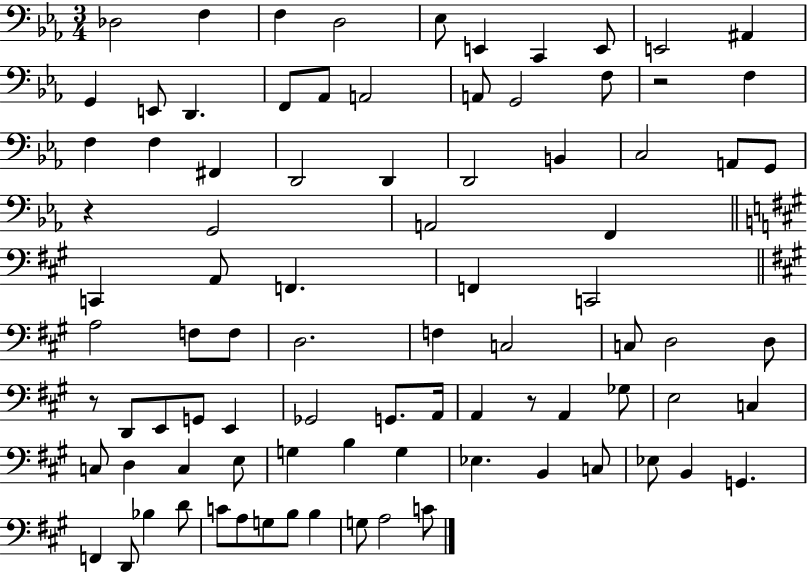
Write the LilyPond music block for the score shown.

{
  \clef bass
  \numericTimeSignature
  \time 3/4
  \key ees \major
  des2 f4 | f4 d2 | ees8 e,4 c,4 e,8 | e,2 ais,4 | \break g,4 e,8 d,4. | f,8 aes,8 a,2 | a,8 g,2 f8 | r2 f4 | \break f4 f4 fis,4 | d,2 d,4 | d,2 b,4 | c2 a,8 g,8 | \break r4 g,2 | a,2 f,4 | \bar "||" \break \key a \major c,4 a,8 f,4. | f,4 c,2 | \bar "||" \break \key a \major a2 f8 f8 | d2. | f4 c2 | c8 d2 d8 | \break r8 d,8 e,8 g,8 e,4 | ges,2 g,8. a,16 | a,4 r8 a,4 ges8 | e2 c4 | \break c8 d4 c4 e8 | g4 b4 g4 | ees4. b,4 c8 | ees8 b,4 g,4. | \break f,4 d,8 bes4 d'8 | c'8 a8 g8 b8 b4 | g8 a2 c'8 | \bar "|."
}